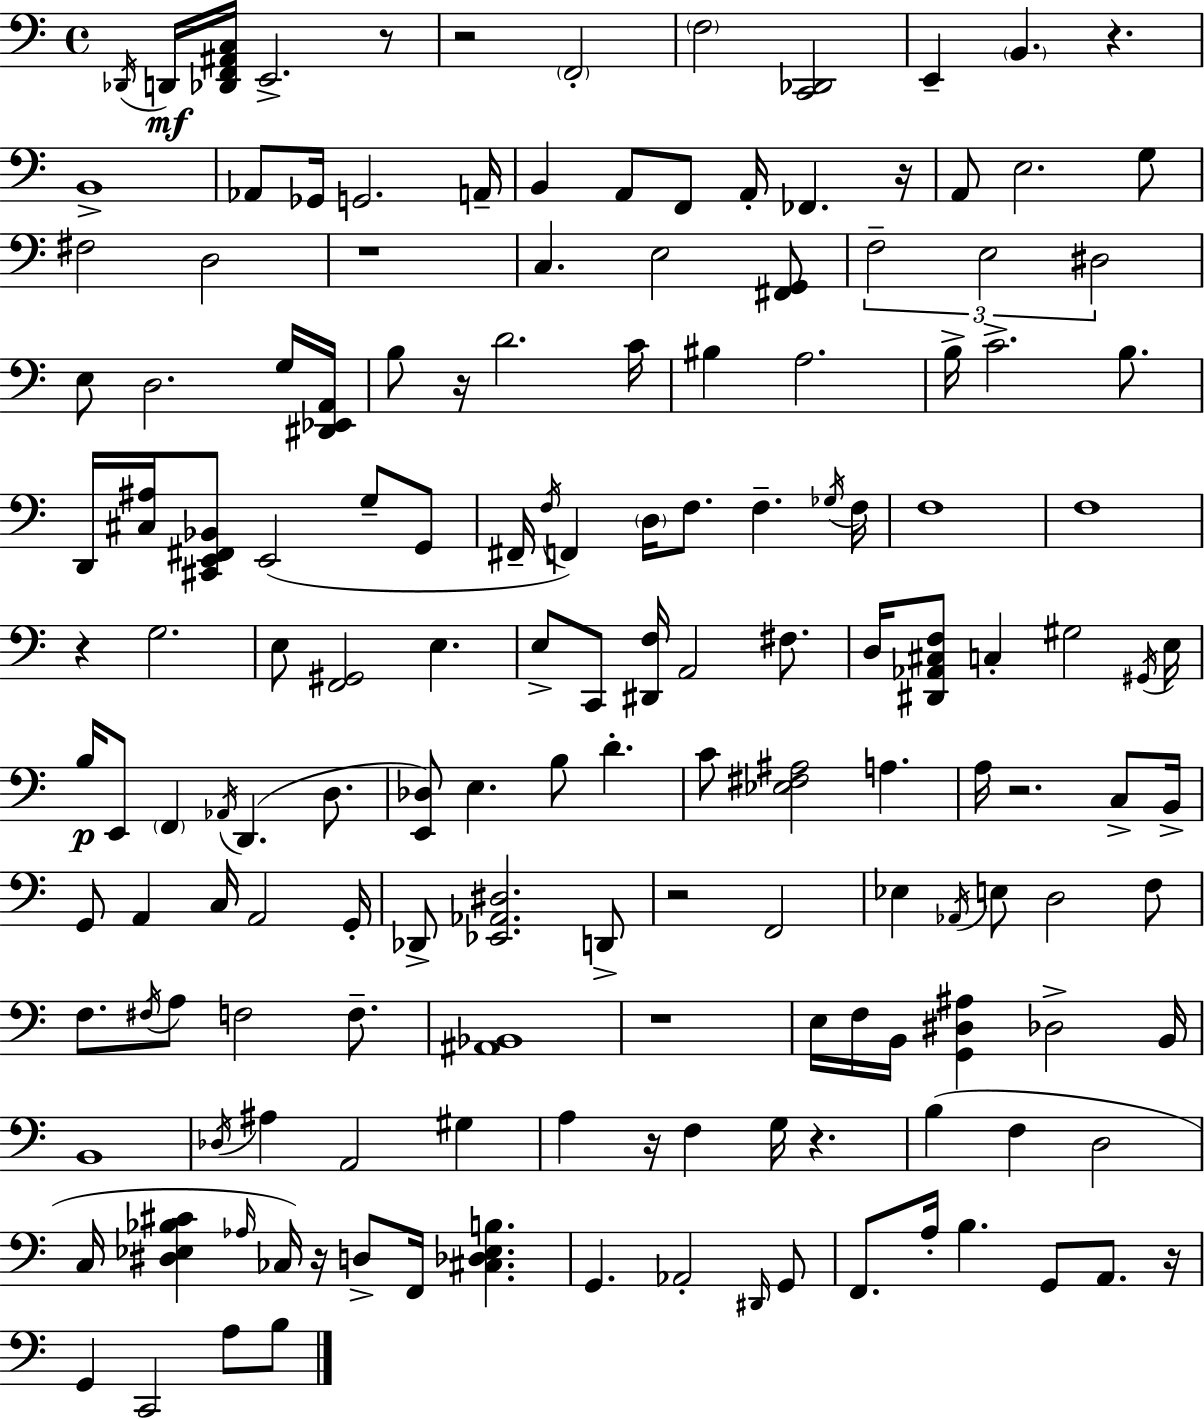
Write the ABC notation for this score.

X:1
T:
M:C
L:1/8
K:C clef=bass
{/_D,,/2} !mf!=D,,/2 [_D,,F,,^A,,C,]/2 !accent!E,,6 z | z4 .F,,4 | F,4 [C,,_D,,]4 | !tenuto!E,,2 B,,3 z3 |
!accent!B,,8 | _A,, _G,,/2 =G,,6 !tenuto!=A,,/2 | B,,2 A,, F,, .A,,/2 _F,,3 z/2 | A,, E,6 G, |
^F,4 D,4 | z8 | C,3 E,4 [^F,,G,,] | (3!tenuto!F,4 E,4 ^D,4 |
E, D,6 G,/2 [^D,,_E,,A,,]/2 | B, z/2 D6 C/2 | ^B,2 A,6 | !accent!B,/2 !accent!C6 B,3/2 |
D,,/2 [^C,^A,]/2 [^C,,E,,^F,,_B,,] (E,,4 !tenuto!G, G,, | !tenuto!^F,,/2 {/=F,/2} =F,,2) D,/2 =F,3/2 !tenuto!=F,3 {/_G,/2} =F,/2 | F,8 | F,8 |
z2 G,6 | E, [F,,^G,,]4 E,3 | !accent!E, C,, [^D,,F,]/2 A,,4 ^F,3/2 | D,/2 [^D,,_A,,^C,F,] .=C,2 ^G,4 {/^G,,/2} E,/2 |
!p!B,/2 E,, F,,2 {/_A,,/2} (D,,3 D,3/2 | [E,,_D,]) E,3 B, .=D3 | C [_E,^F,^A,]4 =A,3 | A,/2 z6 !accent!C, !accent!B,,/2 |
G,, A,,2 C,/2 A,,4 .G,,/2 | !accent!_D,, [_E,,_A,,^D,]6 !accent!=D,, | z4 F,,4 | _E,2 {/_A,,/2} =E, D,4 F, |
F,3/2 {/^F,/2} A, =F,4 !tenuto!=F,3/2 | [^A,,_B,,]8 | z8 | E,/2 F,/2 B,,/2 [G,,^D,^A,]2 !accent!_D,4 B,,/2 |
B,,8 | {/_D,/2} ^A,2 =A,,4 ^G,2 | A,2 z/2 F,2 G,/2 z3 | (B,2 F,2 D,4 |
C,/2 [^D,_E,_B,^C]2 {_A,/2} _C,/2) z/2 !accent!=D, F,,/2 [^C,_D,_E,=B,]3 | G,,3 ._A,,4 {^D,,/2} G,, | F,,3/2 .A,/2 B,3 G,, A,,3/2 z/2 | G,,2 C,,4 A, B, |]